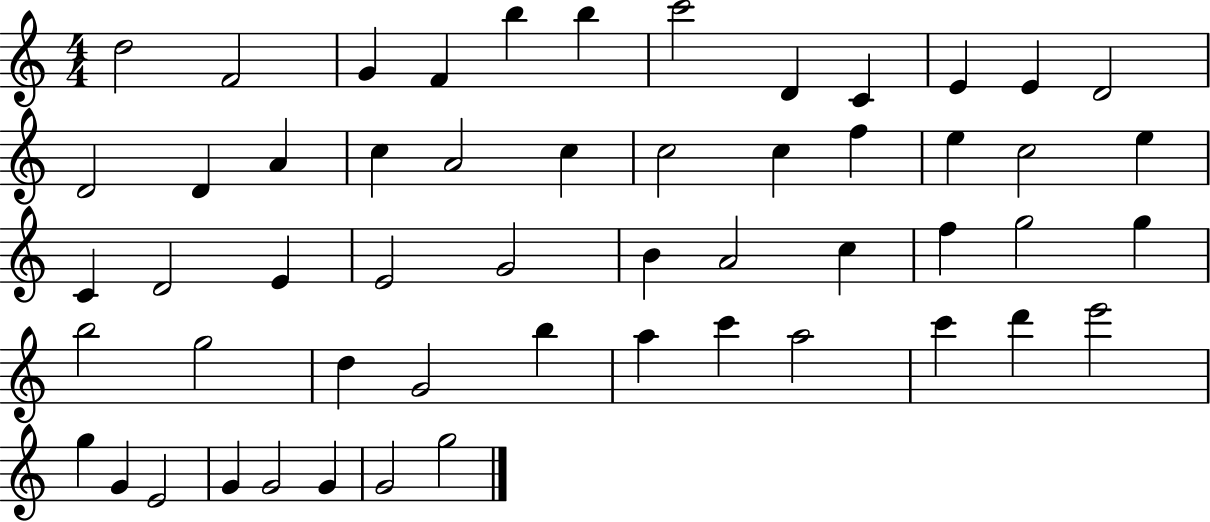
X:1
T:
M:4/4
L:1/8
K:C
d4 F4 | G2 F2 b2 b2 | c'4 D2 C2 | E2 E2 D4 |
D4 D2 A2 | c2 A4 c2 | c4 c2 f2 | e2 c4 e2 |
C2 D4 E2 | E4 G4 | B2 A4 c2 | f2 g4 g2 |
b4 g4 | d2 G4 b2 | a2 c'2 a4 | c'2 d'2 e'4 |
g2 G2 E4 | G2 G4 G2 | G4 g4 |]